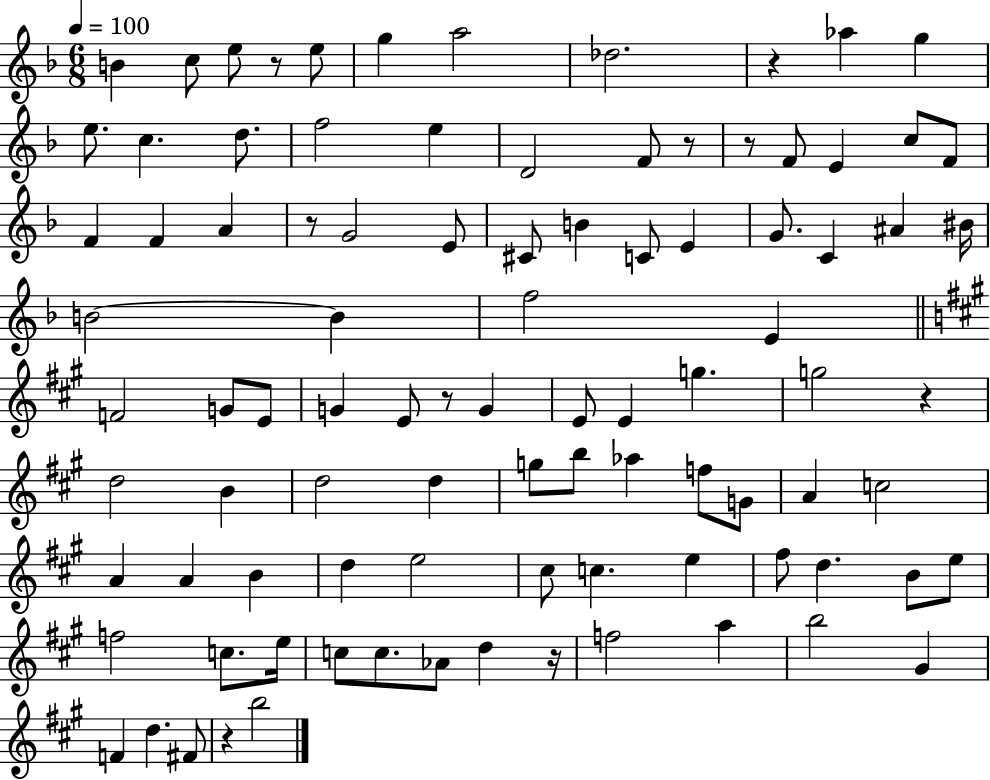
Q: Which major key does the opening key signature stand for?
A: F major